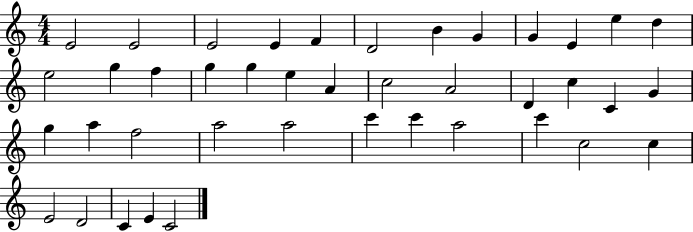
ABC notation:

X:1
T:
M:4/4
L:1/8
K:C
E4 E4 | E4 E2 F2 | D4 B2 G2 | G2 E2 e2 d2 |
e4 g2 f2 | g2 g2 e2 A2 | c4 A4 | D2 c2 C2 G2 |
g2 a2 f4 | a4 a4 | c'2 c'2 a4 | c'2 c4 c2 |
E4 D4 | C2 E2 C4 |]